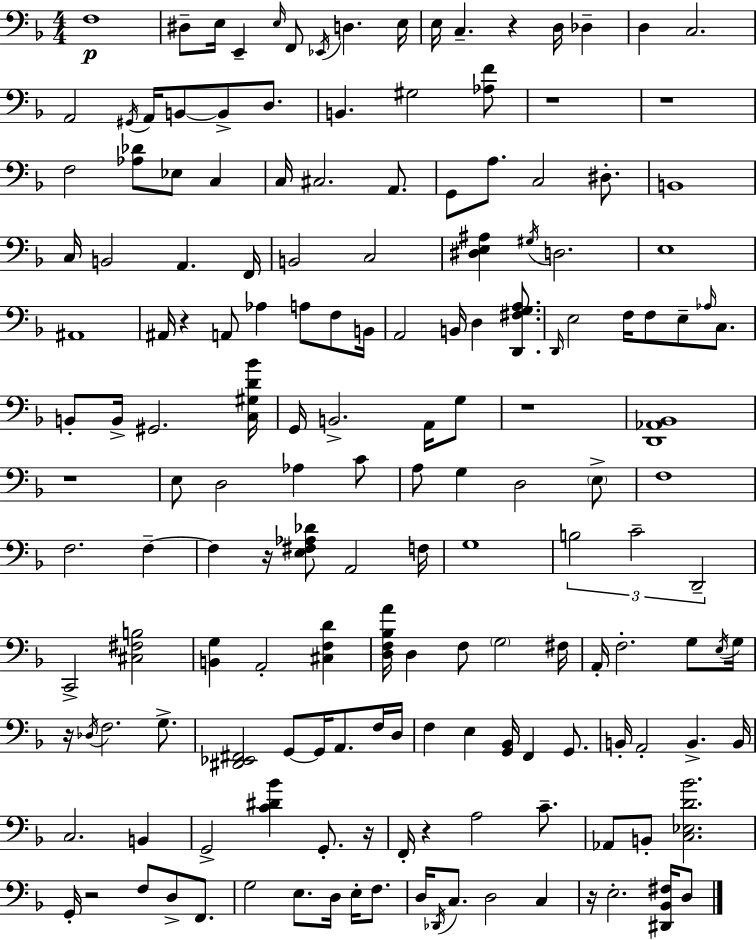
X:1
T:
M:4/4
L:1/8
K:F clef=bass
!p!F,8 | !tenuto!^D, E,/2 !tenuto!E,,2 {E,/2} F,, {/_E,,/2} =D,3 =E,/2 | E,/2 !tenuto!C,3 z2 D,/2 !tenuto!_D,2 | D,2 C,6 |
A,,4 {/^G,,/2} A,,/2 =B,,- !accent!=B,, D,3/2 | =B,,3 ^G,4 [_A,F] | z8 | z8 |
F,4 [_A,_D] _E, C,2 | C,/2 ^C,6 A,,3/2 | G,, A,3/2 C,4 .^D,3/2 | =B,,8 |
C,/2 =B,,4 A,,3 F,,/2 | =B,,4 C,4 | [^D,E,^A,]2 {/^G,/2} =D,6 | E,8 |
^A,,8 | ^A,,/2 z2 =A,, _A,2 =A, F, =B,,/2 | A,,4 =B,,/2 D,2 [D,,^F,G,A,]3/2 | {D,,/2} E,4 F,/2 F, !tenuto!E, {_A,/2} C,3/2 |
.=B,, !accent!=B,,/2 ^G,,6 [C,^G,D_B]/2 | G,,/2 !accent!=B,,6 A,,/2 G, | z8 | [D,,_A,,B,,]8 |
z8 | E, D,4 _A,2 C | A, G,2 D,4 !accent!E, | F,8 |
F,6 !tenuto!F,2- | F,2 z/2 [E,^F,_A,_D] =A,,4 =F,/2 | G,8 | (3=B,4 !tenuto!C4 !tenuto!D,,4 |
!accent!C,,4 [^C,^F,=B,]4 | [=B,,G,]2 .A,,4 [^C,F,D]2 | [D,F,B,A]/2 D,2 F, G,4 ^F,/2 | .A,,/2 .F,6 G, {/E,/2} G,/2 |
z/2 {/_D,/2} F,6 !accent!G,3/2 | [^D,,_E,,^F,,]4 G,,- G,,/2 A,,3/2 =F,/2 =D,/2 | F,2 E,2 [G,,B,,]/2 F,,2 G,,3/2 | .=B,,/2 .A,,4 !accent!=B,,3 =B,,/2 |
C,6 =B,,2 | !accent!G,,4 [C^DB]2 .G,,3/2 z/2 | .F,,/2 z2 A,4 !tenuto!C3/2 | _A,, .=B,, [C,_E,D_B]6 |
.G,,/2 z4 F, !accent!D, F,,3/2 | G,4 E,3/2 D,/2 .E,/2 F,3/2 | D,/2 {/_D,,/2} C,3/2 =D,4 C,2 | z/2 .E,6 [^D,,B,,^F,]/2 =D, |]